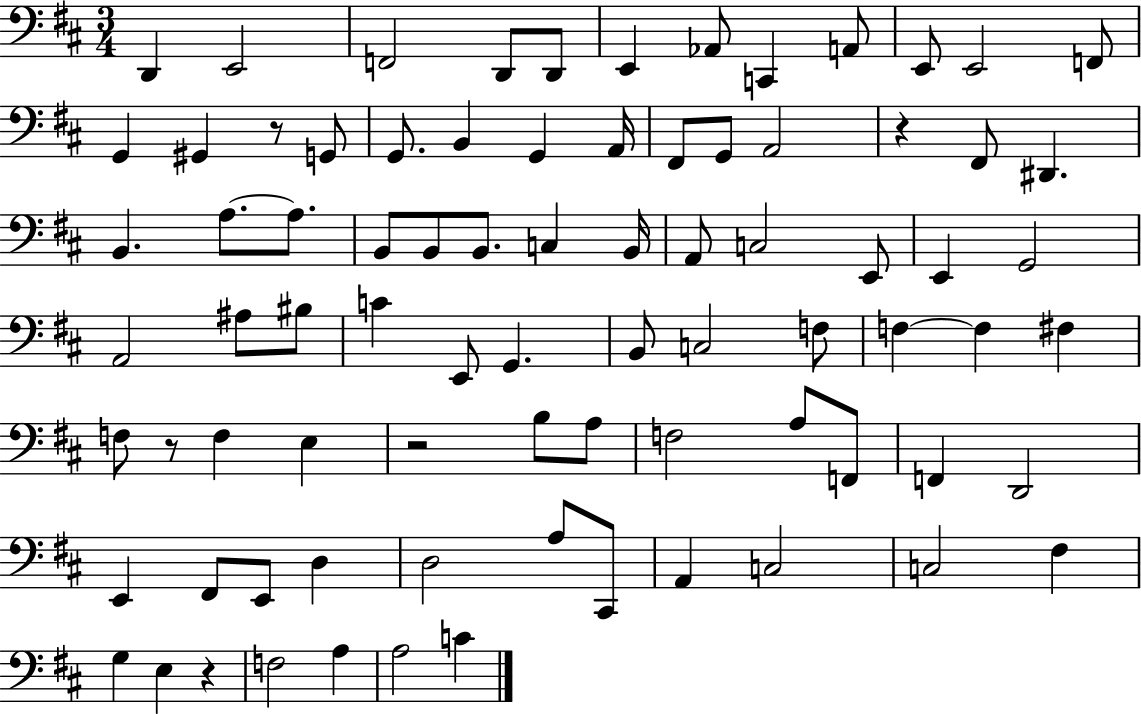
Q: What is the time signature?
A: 3/4